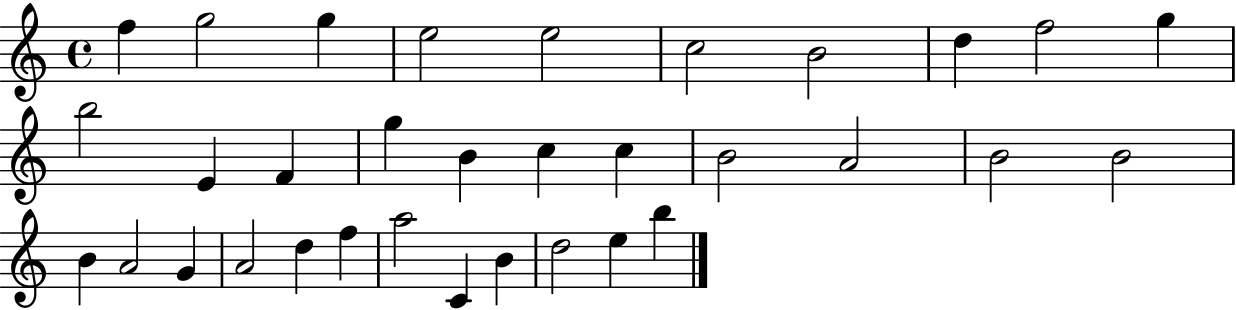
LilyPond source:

{
  \clef treble
  \time 4/4
  \defaultTimeSignature
  \key c \major
  f''4 g''2 g''4 | e''2 e''2 | c''2 b'2 | d''4 f''2 g''4 | \break b''2 e'4 f'4 | g''4 b'4 c''4 c''4 | b'2 a'2 | b'2 b'2 | \break b'4 a'2 g'4 | a'2 d''4 f''4 | a''2 c'4 b'4 | d''2 e''4 b''4 | \break \bar "|."
}